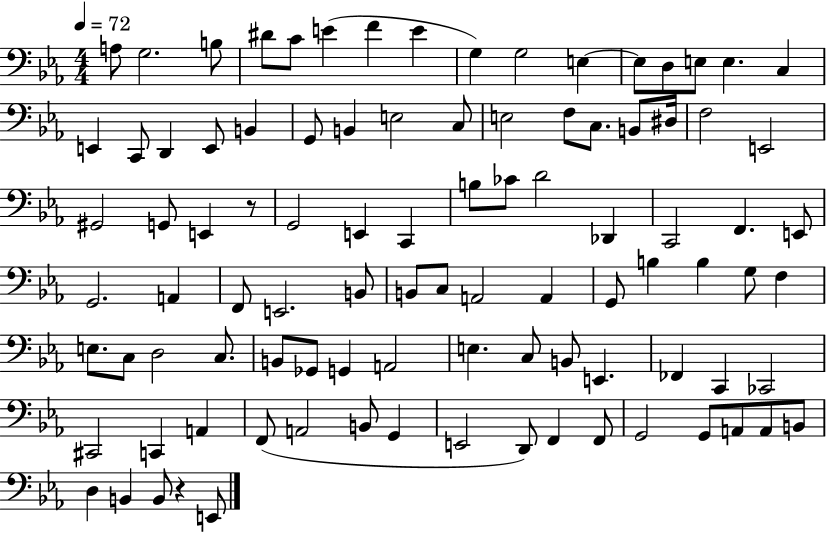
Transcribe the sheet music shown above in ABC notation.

X:1
T:
M:4/4
L:1/8
Q:1/4=72
K:Eb clef=bass
=A, G,6 =B, | ^D C (=E2 F2 =E2 | G,2) G,4 =E,2- | =E, D, =E, =E,3 C,2 |
=E,,2 C,, D,,2 =E,, =B,,2 | G,, =B,,2 =E,4 C, | =E,4 F, C,3/2 =B,, ^D,/2 | F,4 =E,,4 |
^G,,4 =G,, =E,,2 z | G,,4 =E,,2 C,,2 | =B, _C D4 _D,,2 | C,,4 F,,3 =E,, |
G,,6 =A,,2 | F,, =E,,6 =B,, | =B,, C, =A,,4 =A,,2 | G,, =B,2 =B,2 G, F,2 |
=E,3/2 C, D,4 C,3/2 | =B,, _G,, =G,,2 =A,,4 | =E,3 C, =B,, =E,,3 | _F,,2 C,,2 _C,,4 |
^C,,4 =C,,2 =A,,2 | (F,, =A,,4 =B,, G,,2 | =E,,4 D,,) F,,2 F,, | G,,4 G,, =A,, =A,, =B,, |
D,2 =B,,2 =B,, z2 =E,, |]